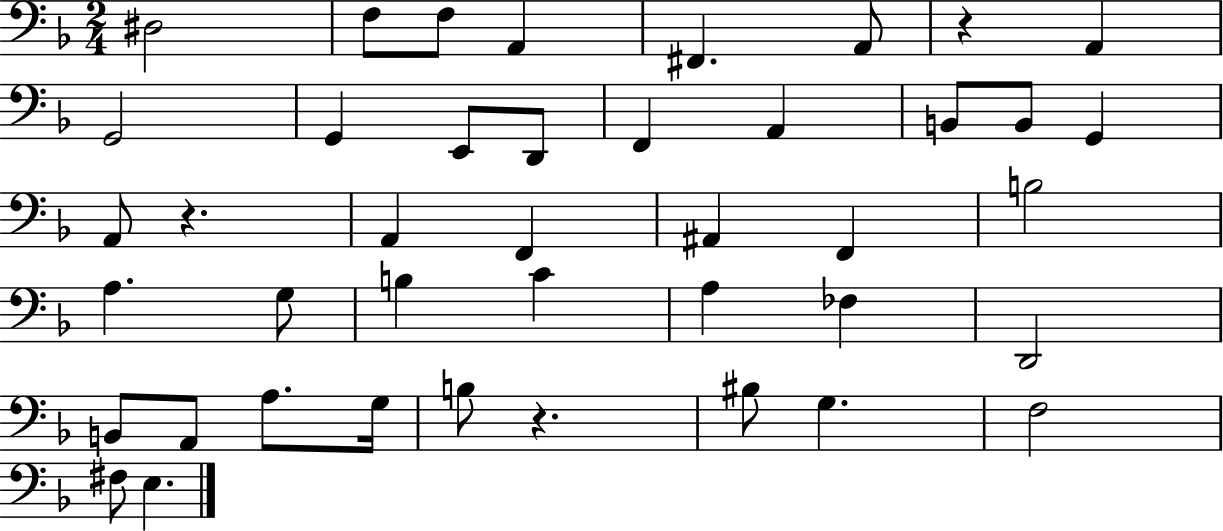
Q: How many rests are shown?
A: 3